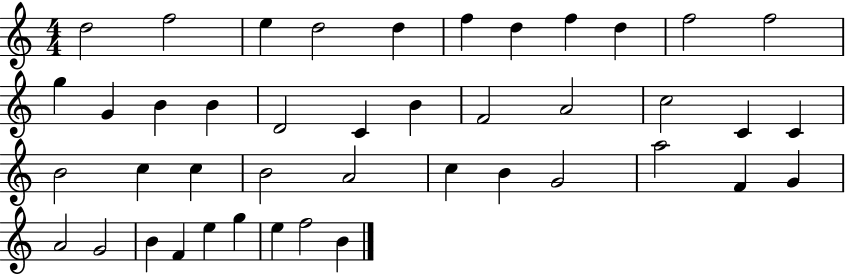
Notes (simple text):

D5/h F5/h E5/q D5/h D5/q F5/q D5/q F5/q D5/q F5/h F5/h G5/q G4/q B4/q B4/q D4/h C4/q B4/q F4/h A4/h C5/h C4/q C4/q B4/h C5/q C5/q B4/h A4/h C5/q B4/q G4/h A5/h F4/q G4/q A4/h G4/h B4/q F4/q E5/q G5/q E5/q F5/h B4/q